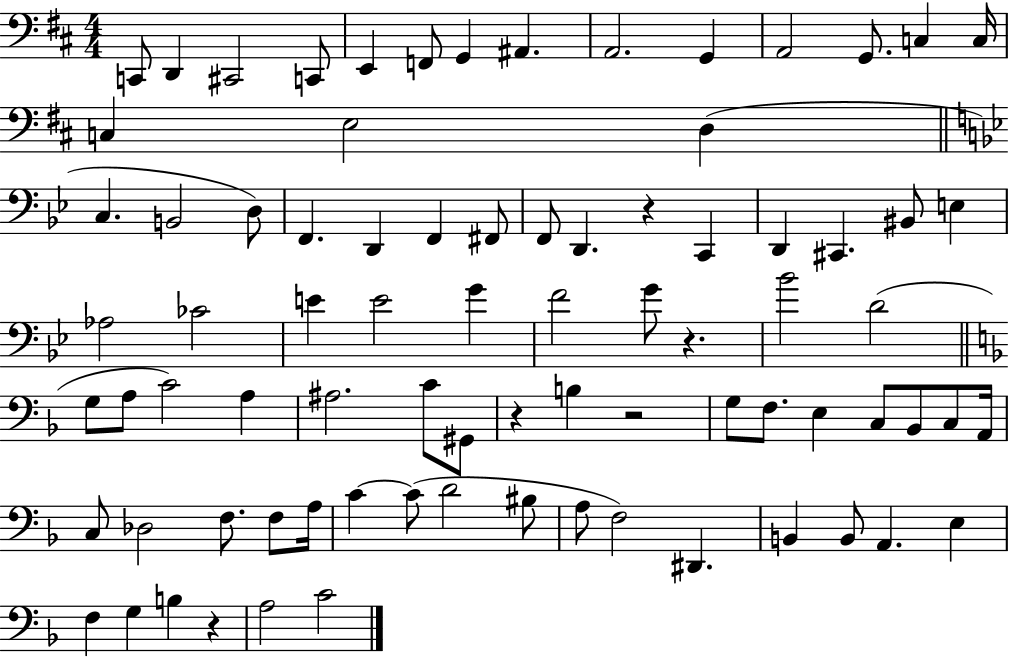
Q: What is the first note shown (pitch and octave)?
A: C2